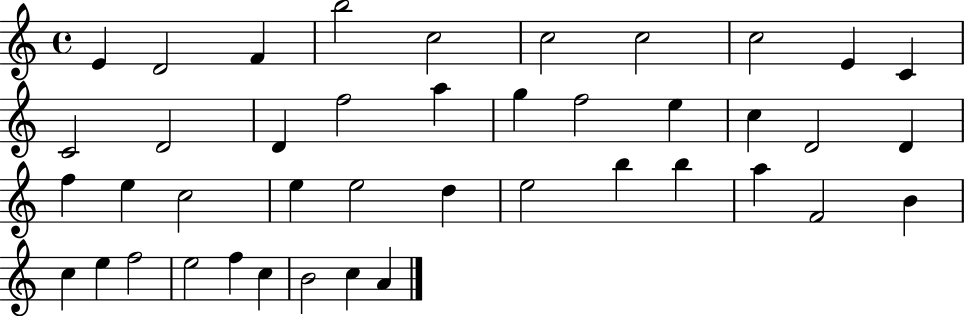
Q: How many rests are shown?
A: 0